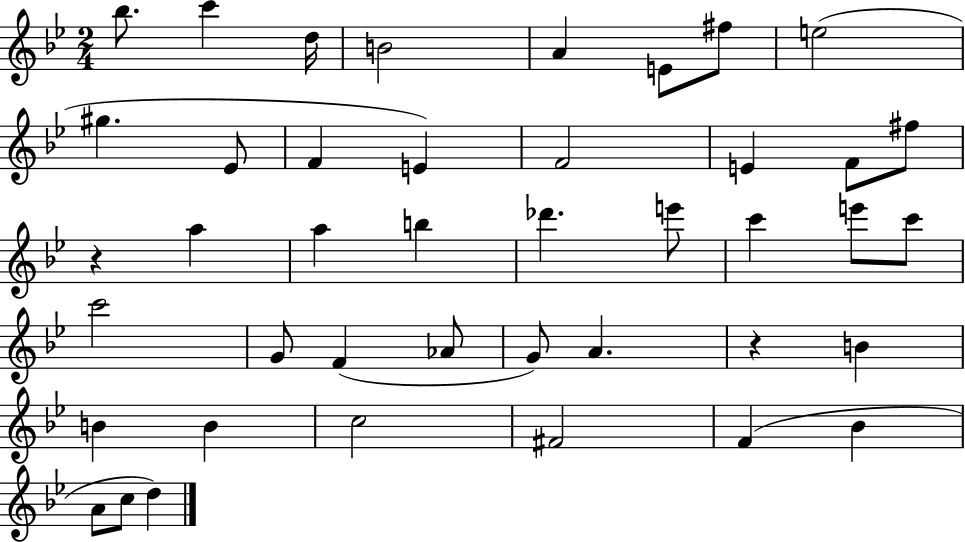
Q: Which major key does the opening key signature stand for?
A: Bb major